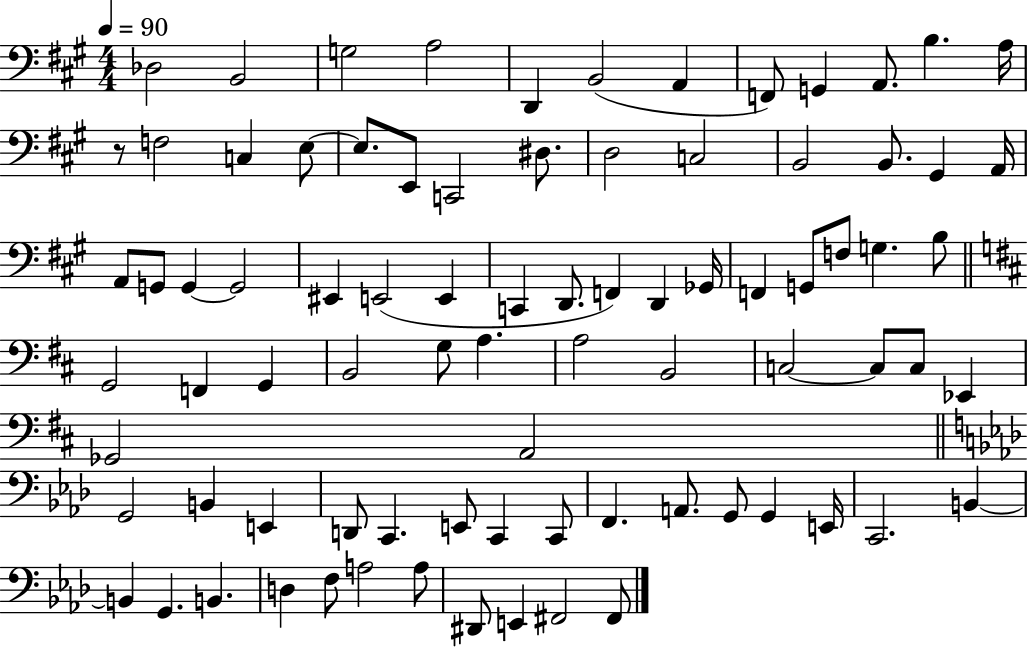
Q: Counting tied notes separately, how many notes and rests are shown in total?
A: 83